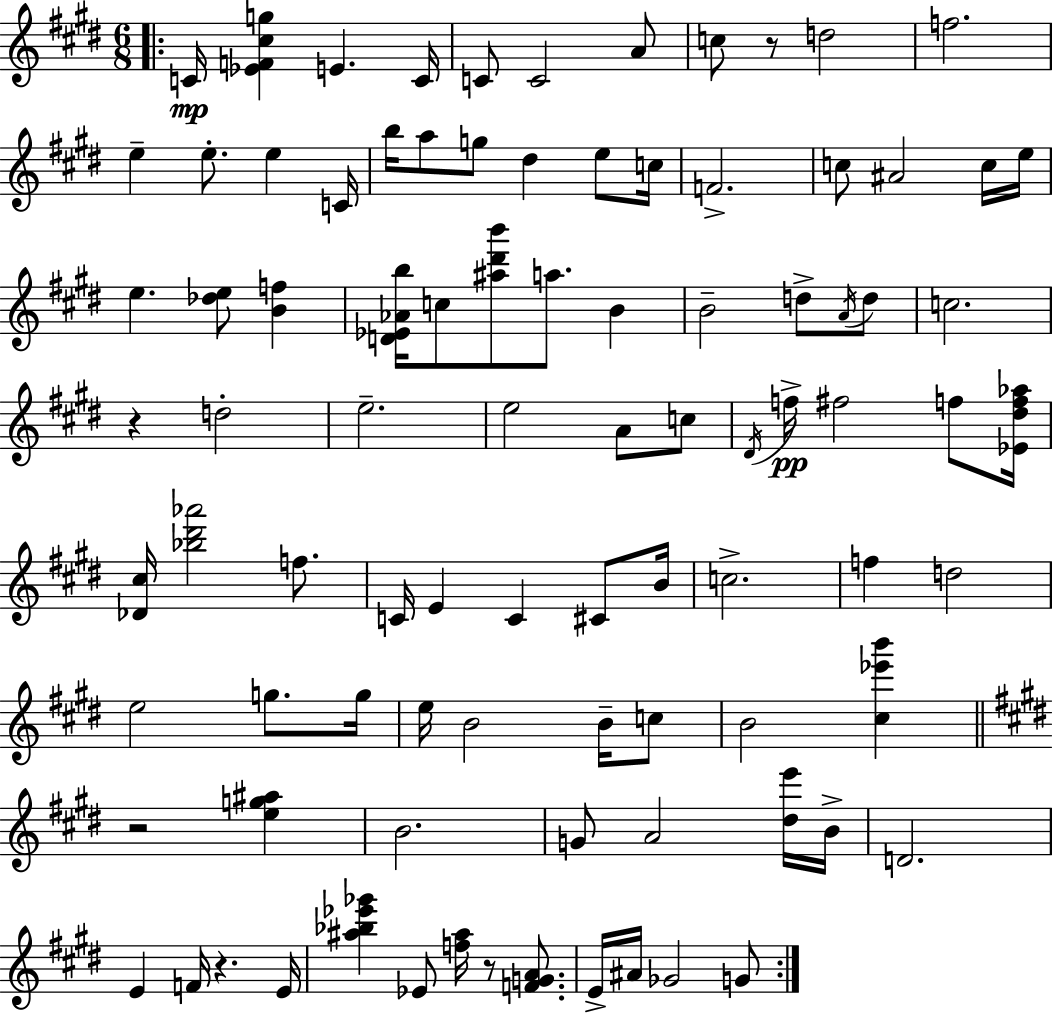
C4/s [Eb4,F4,C#5,G5]/q E4/q. C4/s C4/e C4/h A4/e C5/e R/e D5/h F5/h. E5/q E5/e. E5/q C4/s B5/s A5/e G5/e D#5/q E5/e C5/s F4/h. C5/e A#4/h C5/s E5/s E5/q. [Db5,E5]/e [B4,F5]/q [D4,Eb4,Ab4,B5]/s C5/e [A#5,D#6,B6]/e A5/e. B4/q B4/h D5/e {A4/s} D5/e C5/h. R/q D5/h E5/h. E5/h A4/e C5/e {D#4/s} F5/s F#5/h F5/e [Eb4,D#5,F5,Ab5]/s [Db4,C#5]/s [Bb5,D#6,Ab6]/h F5/e. C4/s E4/q C4/q C#4/e B4/s C5/h. F5/q D5/h E5/h G5/e. G5/s E5/s B4/h B4/s C5/e B4/h [C#5,Eb6,B6]/q R/h [E5,G5,A#5]/q B4/h. G4/e A4/h [D#5,E6]/s B4/s D4/h. E4/q F4/s R/q. E4/s [A#5,Bb5,Eb6,Gb6]/q Eb4/e [F5,A#5]/s R/e [F4,G4,A4]/e. E4/s A#4/s Gb4/h G4/e